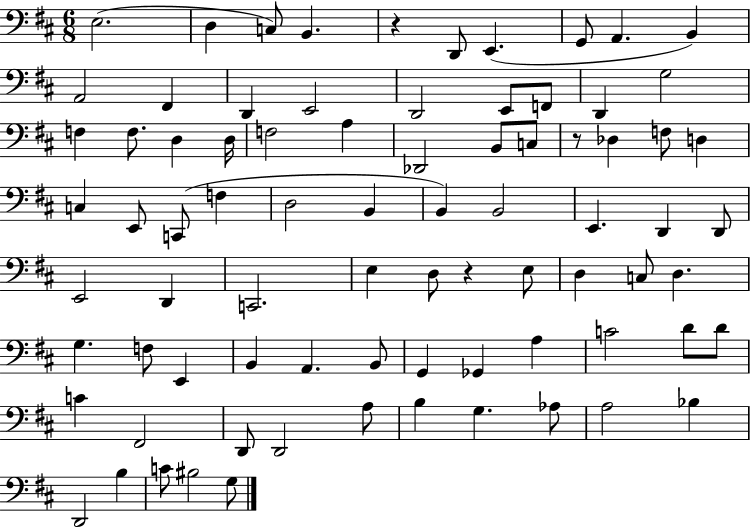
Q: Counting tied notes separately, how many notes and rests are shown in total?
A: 80